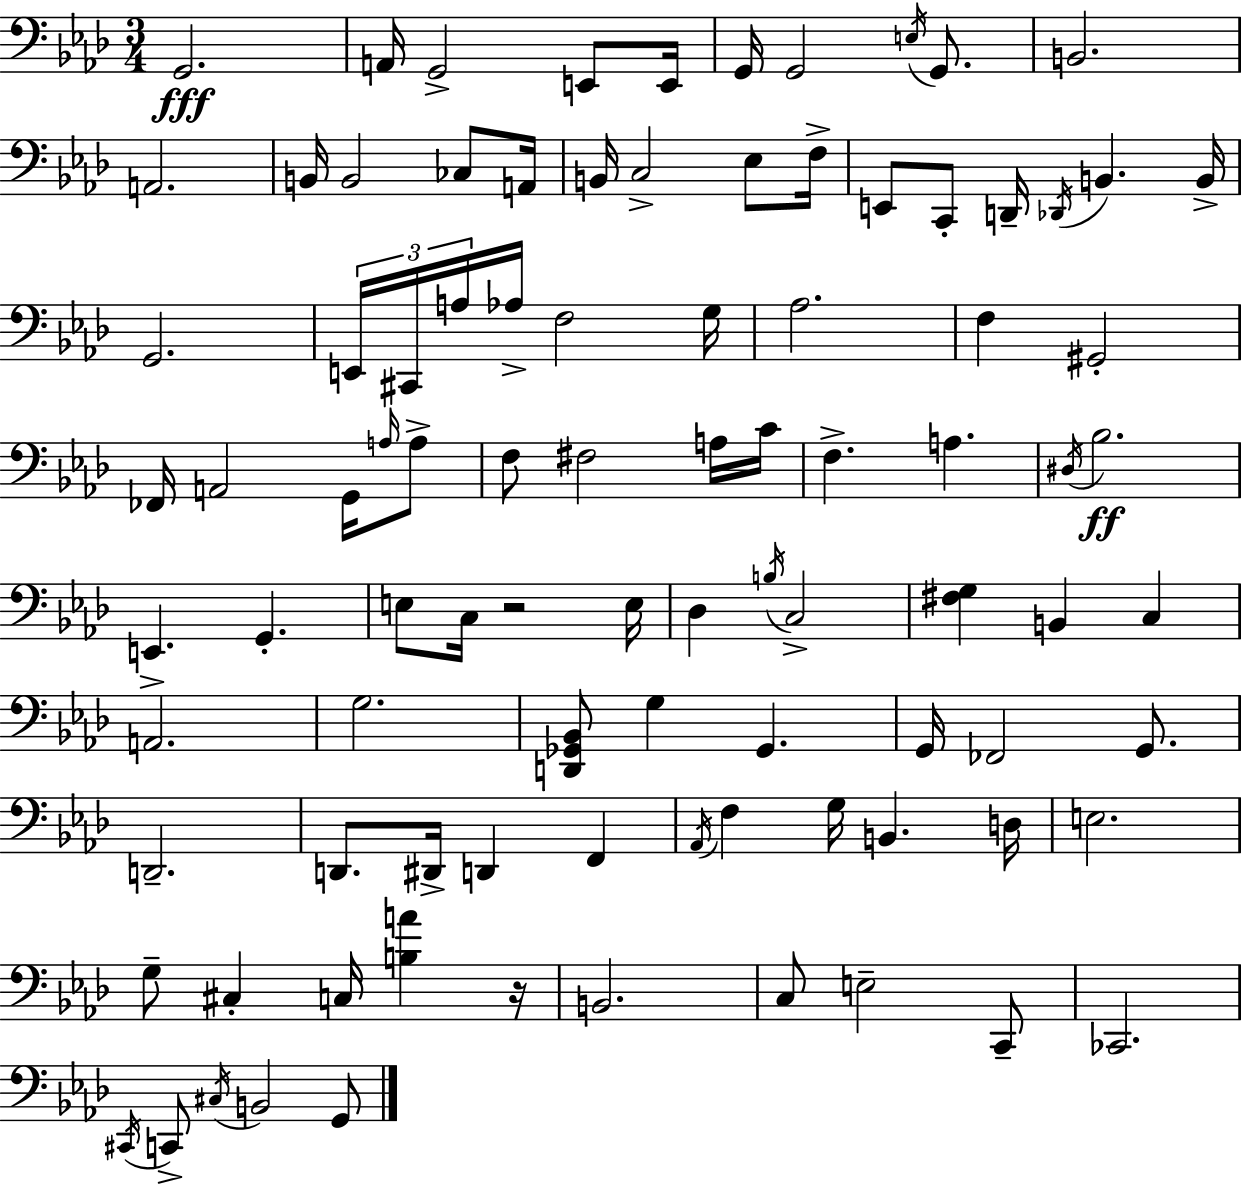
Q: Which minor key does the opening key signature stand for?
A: F minor